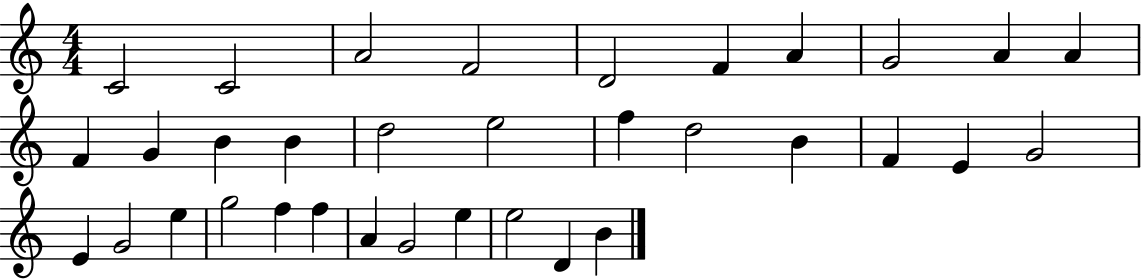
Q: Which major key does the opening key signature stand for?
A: C major